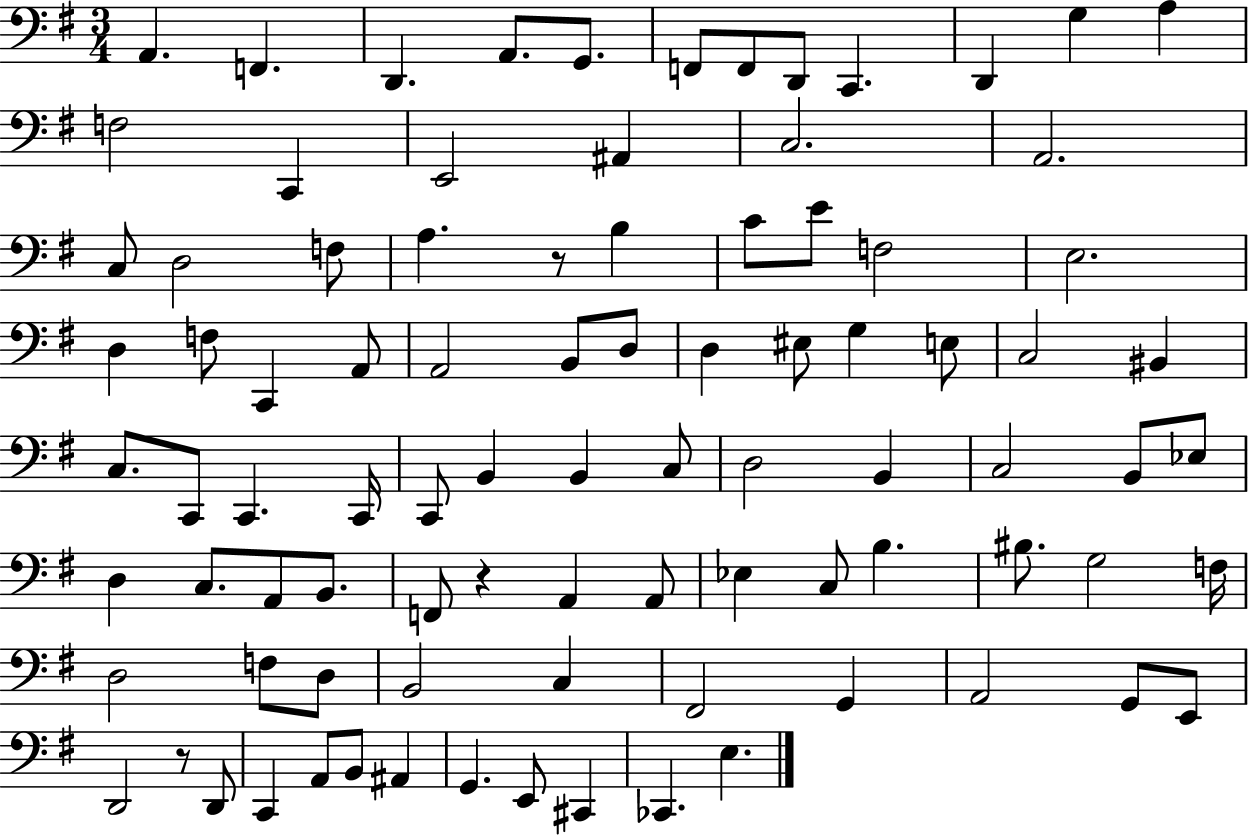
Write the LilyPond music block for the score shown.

{
  \clef bass
  \numericTimeSignature
  \time 3/4
  \key g \major
  a,4. f,4. | d,4. a,8. g,8. | f,8 f,8 d,8 c,4. | d,4 g4 a4 | \break f2 c,4 | e,2 ais,4 | c2. | a,2. | \break c8 d2 f8 | a4. r8 b4 | c'8 e'8 f2 | e2. | \break d4 f8 c,4 a,8 | a,2 b,8 d8 | d4 eis8 g4 e8 | c2 bis,4 | \break c8. c,8 c,4. c,16 | c,8 b,4 b,4 c8 | d2 b,4 | c2 b,8 ees8 | \break d4 c8. a,8 b,8. | f,8 r4 a,4 a,8 | ees4 c8 b4. | bis8. g2 f16 | \break d2 f8 d8 | b,2 c4 | fis,2 g,4 | a,2 g,8 e,8 | \break d,2 r8 d,8 | c,4 a,8 b,8 ais,4 | g,4. e,8 cis,4 | ces,4. e4. | \break \bar "|."
}